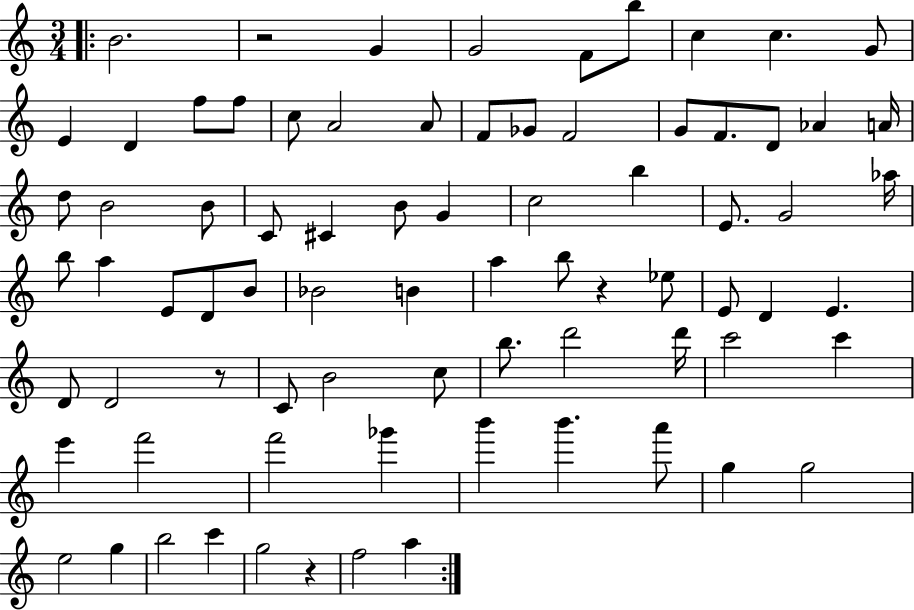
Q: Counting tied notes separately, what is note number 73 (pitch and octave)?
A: F5